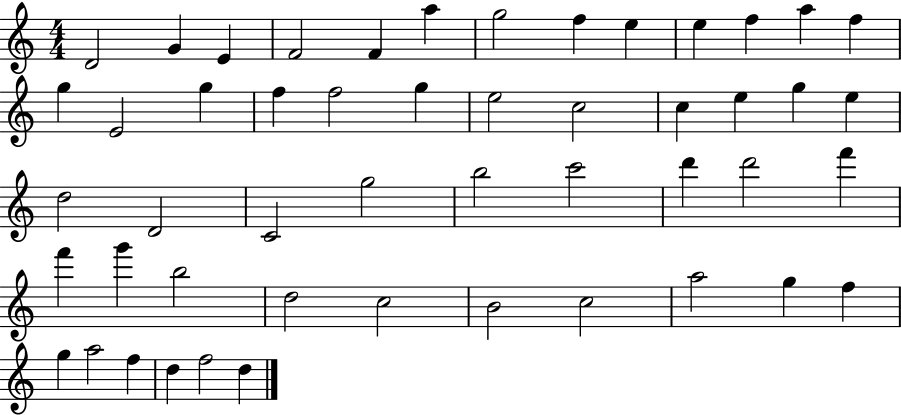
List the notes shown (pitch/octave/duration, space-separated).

D4/h G4/q E4/q F4/h F4/q A5/q G5/h F5/q E5/q E5/q F5/q A5/q F5/q G5/q E4/h G5/q F5/q F5/h G5/q E5/h C5/h C5/q E5/q G5/q E5/q D5/h D4/h C4/h G5/h B5/h C6/h D6/q D6/h F6/q F6/q G6/q B5/h D5/h C5/h B4/h C5/h A5/h G5/q F5/q G5/q A5/h F5/q D5/q F5/h D5/q